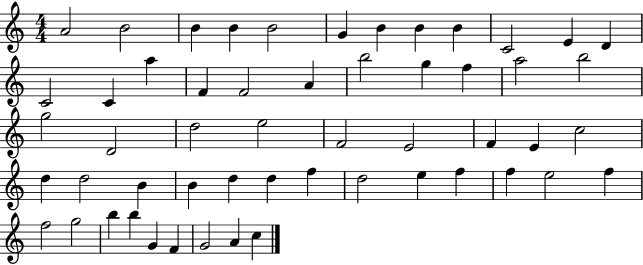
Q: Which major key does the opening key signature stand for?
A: C major